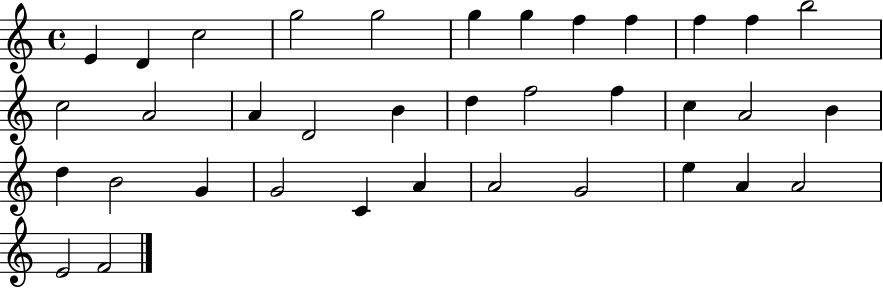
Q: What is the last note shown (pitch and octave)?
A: F4